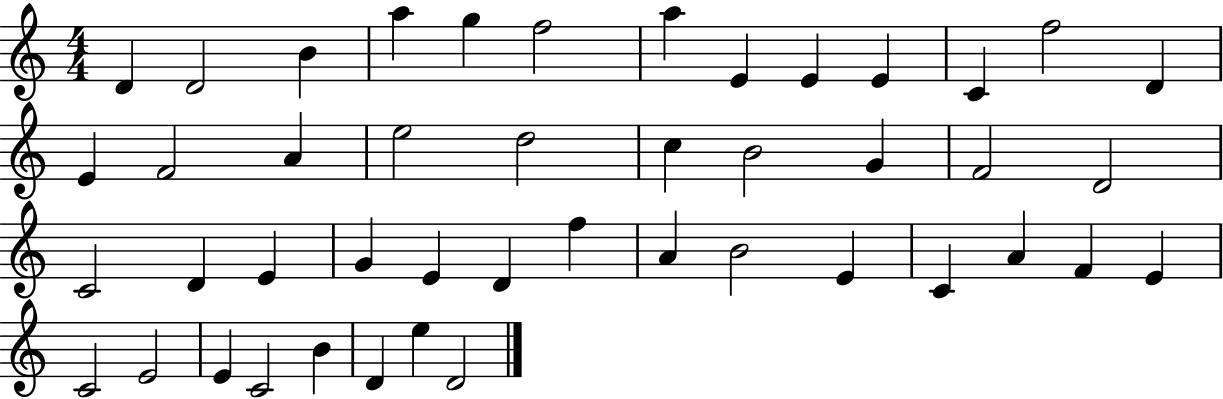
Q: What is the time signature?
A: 4/4